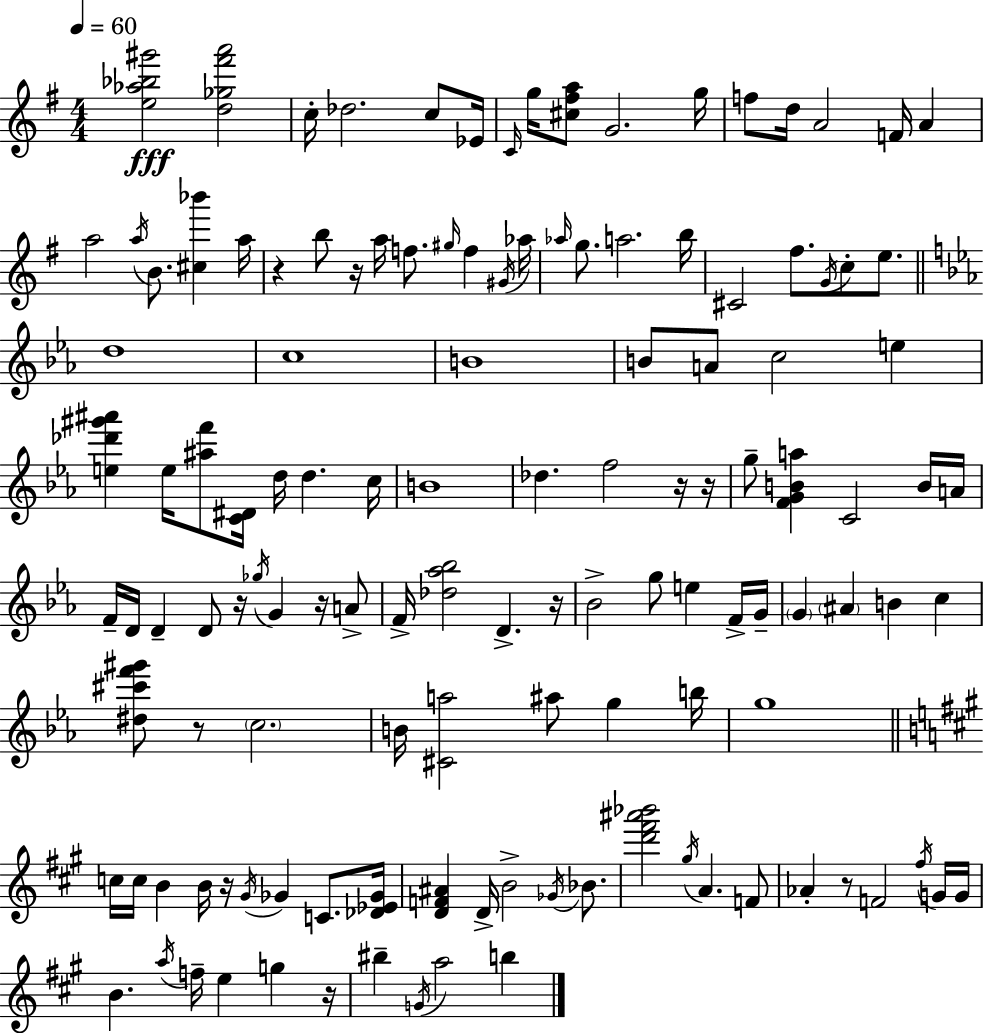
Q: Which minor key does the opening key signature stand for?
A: E minor